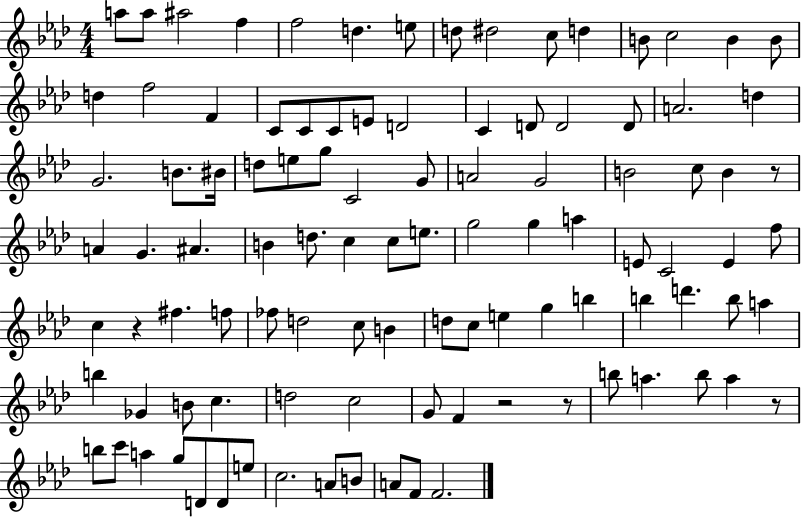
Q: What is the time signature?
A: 4/4